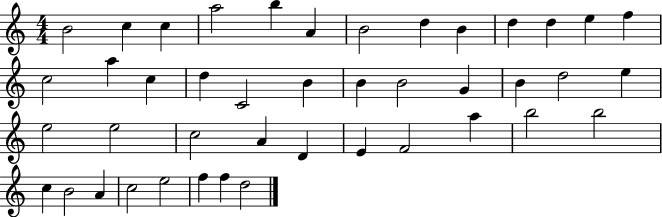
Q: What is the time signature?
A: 4/4